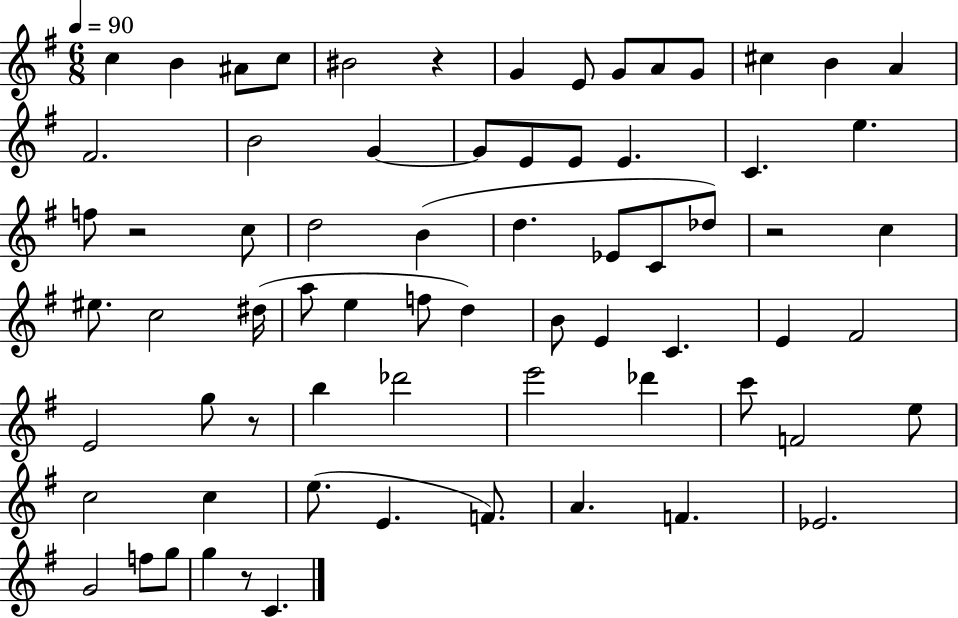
X:1
T:
M:6/8
L:1/8
Q:1/4=90
K:G
c2 B2 ^A c | ^B4 z2 | G2 E G A G | ^c2 B2 A2 |
F6 | B4 G2- | G E E E3 | C3 e3 |
=f z4 c | d4 (B2 | d3 _E C _d) | z4 c2 |
^e3/2 c4 (^d/2 | a e2 =f d2) | B E2 C3 | E2 F4 |
E4 g z | b2 _d'4 | e'4 _d'2 | c' =F4 e |
c4 c2 | (e3/2 E3 =F3/2) | A3 =F3 | _E6 |
G4 =f g | g2 z C3 |]